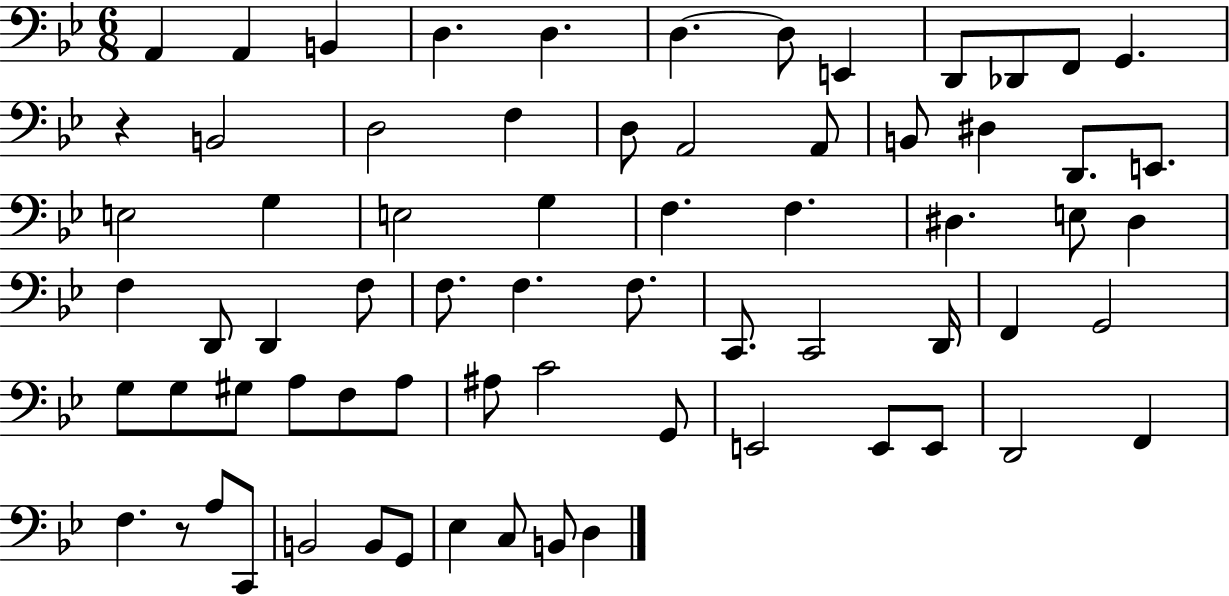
{
  \clef bass
  \numericTimeSignature
  \time 6/8
  \key bes \major
  a,4 a,4 b,4 | d4. d4. | d4.~ d8 e,4 | d,8 des,8 f,8 g,4. | \break r4 b,2 | d2 f4 | d8 a,2 a,8 | b,8 dis4 d,8. e,8. | \break e2 g4 | e2 g4 | f4. f4. | dis4. e8 dis4 | \break f4 d,8 d,4 f8 | f8. f4. f8. | c,8. c,2 d,16 | f,4 g,2 | \break g8 g8 gis8 a8 f8 a8 | ais8 c'2 g,8 | e,2 e,8 e,8 | d,2 f,4 | \break f4. r8 a8 c,8 | b,2 b,8 g,8 | ees4 c8 b,8 d4 | \bar "|."
}